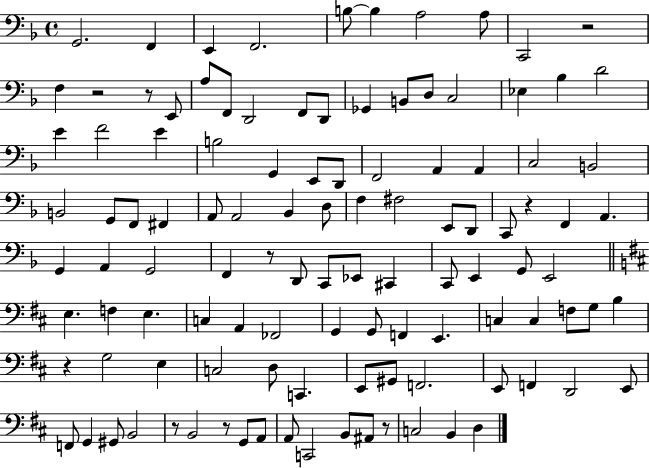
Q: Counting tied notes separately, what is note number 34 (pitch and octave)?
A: C3